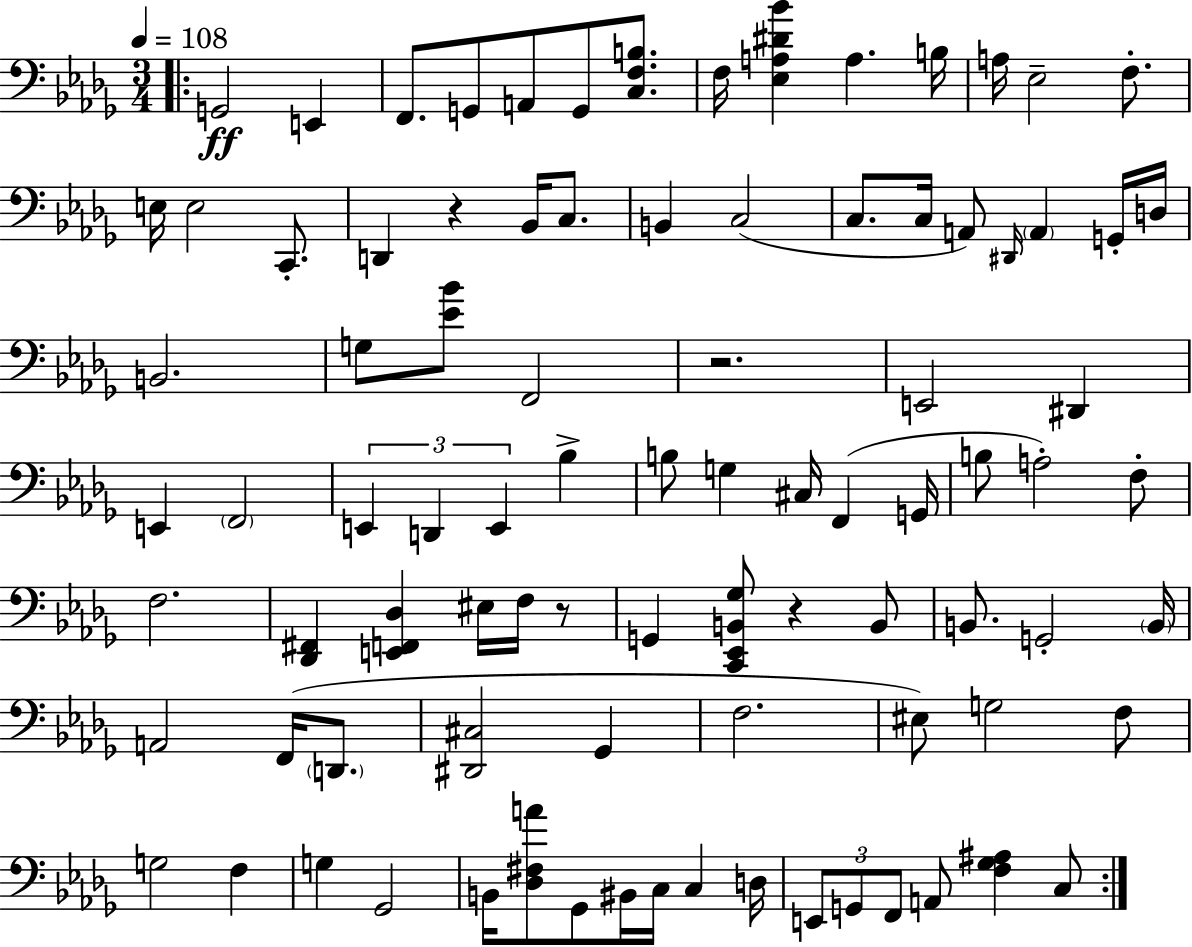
X:1
T:
M:3/4
L:1/8
Q:1/4=108
K:Bbm clef=bass
|: !ff!=G,,4 =E,,2 | F,,3/2 =G,, =A,, =G,, [C,F,=B,]3/2 | F,/2 [E,=A,^DB]2 =A,3 =B,/2 | =A,/2 !tenuto!E,4 .F,3/2 |
=E,/2 =E,4 .C,,3/2 | =D,,2 z2 B,,/2 C,3/2 | =B,,2 (C,4 | C,3/2 C,/2 =A,,) {^D,,/2} =A,,2 .=G,,/2 =D,/2 |
=B,,6 | =G, [EB] F,,4 | z6 | =E,,4 ^D,,2 |
=E,,2 F,,4 | (3=E,,2 =D,,2 =E,,2 !accent!B,2 | =B, =G,2 ^C,/2 (F,,2 =G,,/2 | =B, .=A,4) .F, |
F,6 | [D,,^F,,]2 [=E,,=F,,D,]2 ^E,/2 =F,/2 z | =G,,2 [C,,E,,=B,,_G,] z2 =B,, | =B,,3/2 .=G,,4 =B,,/2 |
=A,,4 (F,,/2 =D,,3/2 | [^D,,^C,]4 G,,2 | F,6 | ^E,) =G,4 F, |
=G,4 F,2 | =G,2 _G,,4 | =B,,/2 [D,^F,=A] G,, ^B,,/2 C,/2 C,2 =D,/2 | (3=E,, =G,, F,, =A,, [F,_G,^A,]2 C, :|